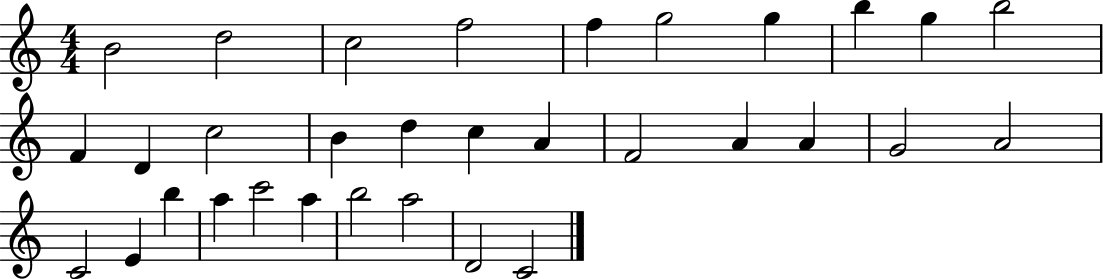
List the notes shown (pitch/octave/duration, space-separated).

B4/h D5/h C5/h F5/h F5/q G5/h G5/q B5/q G5/q B5/h F4/q D4/q C5/h B4/q D5/q C5/q A4/q F4/h A4/q A4/q G4/h A4/h C4/h E4/q B5/q A5/q C6/h A5/q B5/h A5/h D4/h C4/h